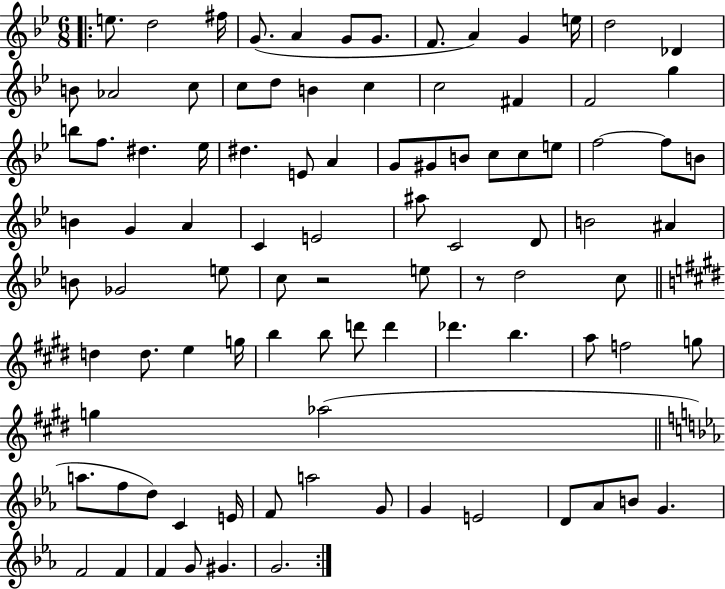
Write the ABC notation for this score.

X:1
T:
M:6/8
L:1/8
K:Bb
|: =e3/2 d4 ^f/2 | (G3/2 A2 G G3/2 | F3/2 A2) G2 =e/2 | d4 _D2 |
=B _A4 c | c d =B2 c2 | c4 ^F2 | F4 g2 |
=b f3/2 ^d3 e/2 | ^d3 =E A2 | G ^G =B c c =e | f4- f =B |
=B2 G2 A2 | C2 =E4 | ^a C4 D | =B4 ^A2 |
=B _G4 =e | c z4 =e | z d4 c ||
K:E
=d2 =d3/2 e2 =g/2 | b2 b =d' =d'2 | _d'3 b3 | a =f4 =g |
=g2 (_a4 ||
K:Eb
=a3/2 f d) C2 =E/2 | F =a4 G | G2 =E4 | D A =B G3 |
F4 F2 | F2 G ^G3 | G6 :|